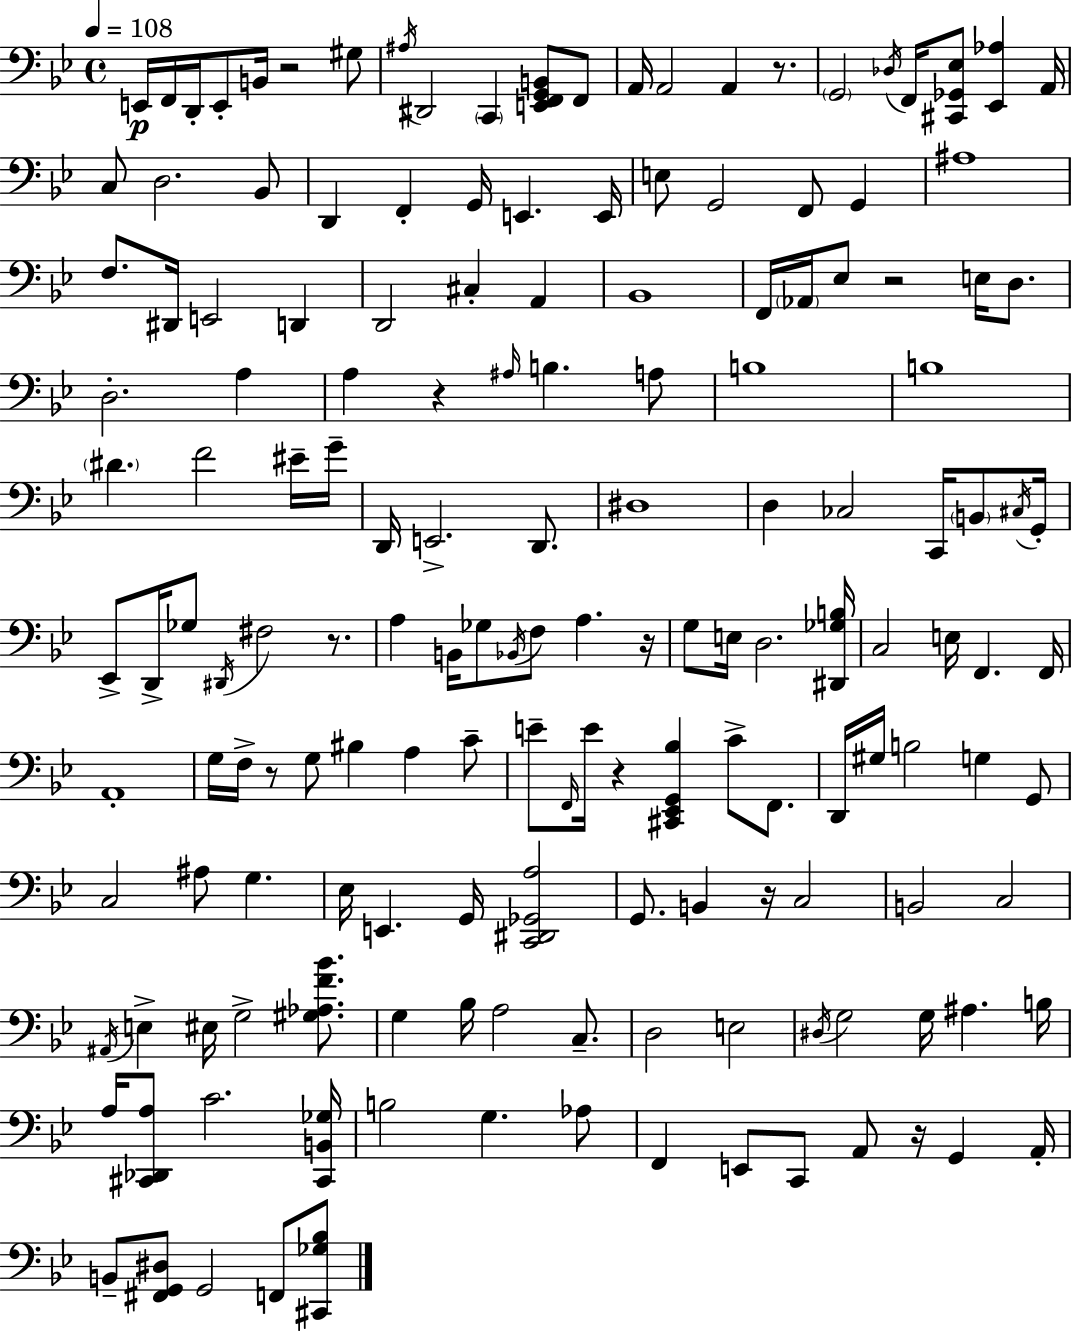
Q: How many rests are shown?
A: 10